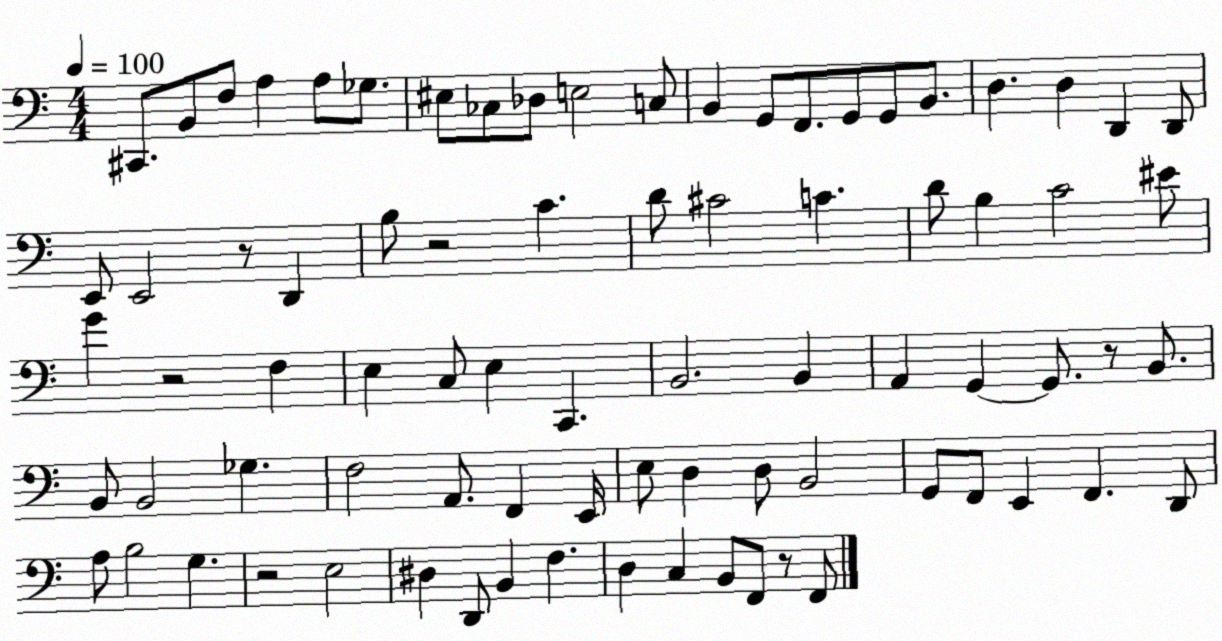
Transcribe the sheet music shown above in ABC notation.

X:1
T:
M:4/4
L:1/8
Q:1/4=100
K:C clef=bass
^C,,3/2 B,, F, A,2 A, _G,3/2 | ^E, _C, _D, =E,4 =C, | B,,2 G,, F,,3/2 G,, G,, B,,3/2 | D,3 D,2 D,,2 D,, |
E,, E,,4 z D,,2 | B, z4 C3 | D ^C4 =C3 | D B,2 C4 ^E |
G2 z4 F,2 | E,2 C, E,2 C,,3 | B,,6 B,,2 | A,,2 G,,2- G,,3/2 z B,,3/2 |
B,, B,,4 _G,3 | F,4 A,,3/2 F,,2 E,,/2 | E, D,2 D, B,,4 | G,, F,, E,,2 F,,3 D,, |
A, B,4 G,3 | z4 E,4 | ^D,2 =D,, B,,2 F,3 | D,2 C,2 B,, F,, z F,, |]